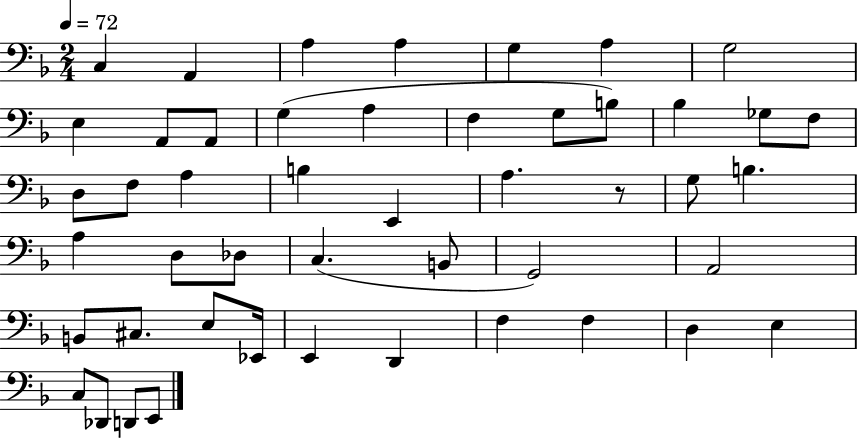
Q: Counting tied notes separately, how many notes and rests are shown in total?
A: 48